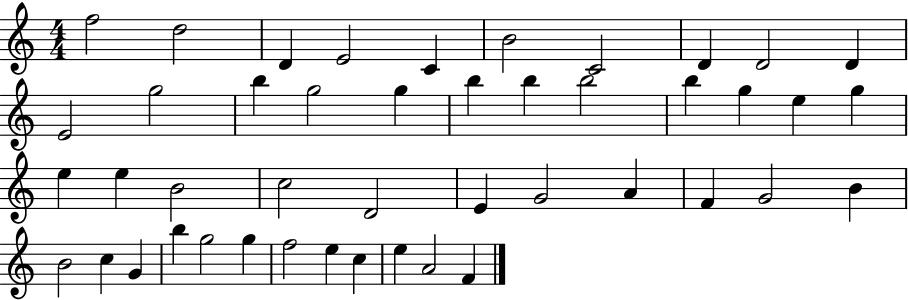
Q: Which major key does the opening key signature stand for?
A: C major